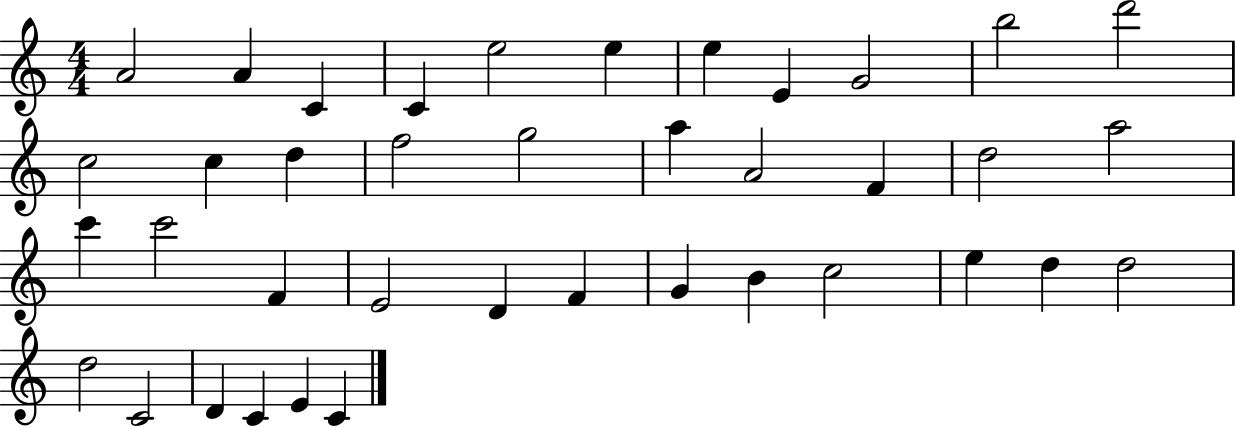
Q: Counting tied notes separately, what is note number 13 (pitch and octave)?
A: C5